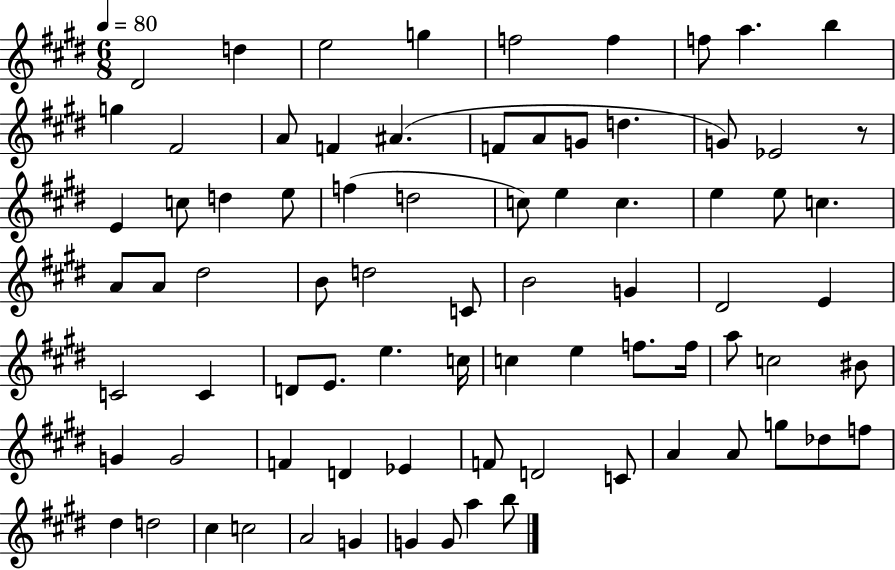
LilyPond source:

{
  \clef treble
  \numericTimeSignature
  \time 6/8
  \key e \major
  \tempo 4 = 80
  dis'2 d''4 | e''2 g''4 | f''2 f''4 | f''8 a''4. b''4 | \break g''4 fis'2 | a'8 f'4 ais'4.( | f'8 a'8 g'8 d''4. | g'8) ees'2 r8 | \break e'4 c''8 d''4 e''8 | f''4( d''2 | c''8) e''4 c''4. | e''4 e''8 c''4. | \break a'8 a'8 dis''2 | b'8 d''2 c'8 | b'2 g'4 | dis'2 e'4 | \break c'2 c'4 | d'8 e'8. e''4. c''16 | c''4 e''4 f''8. f''16 | a''8 c''2 bis'8 | \break g'4 g'2 | f'4 d'4 ees'4 | f'8 d'2 c'8 | a'4 a'8 g''8 des''8 f''8 | \break dis''4 d''2 | cis''4 c''2 | a'2 g'4 | g'4 g'8 a''4 b''8 | \break \bar "|."
}